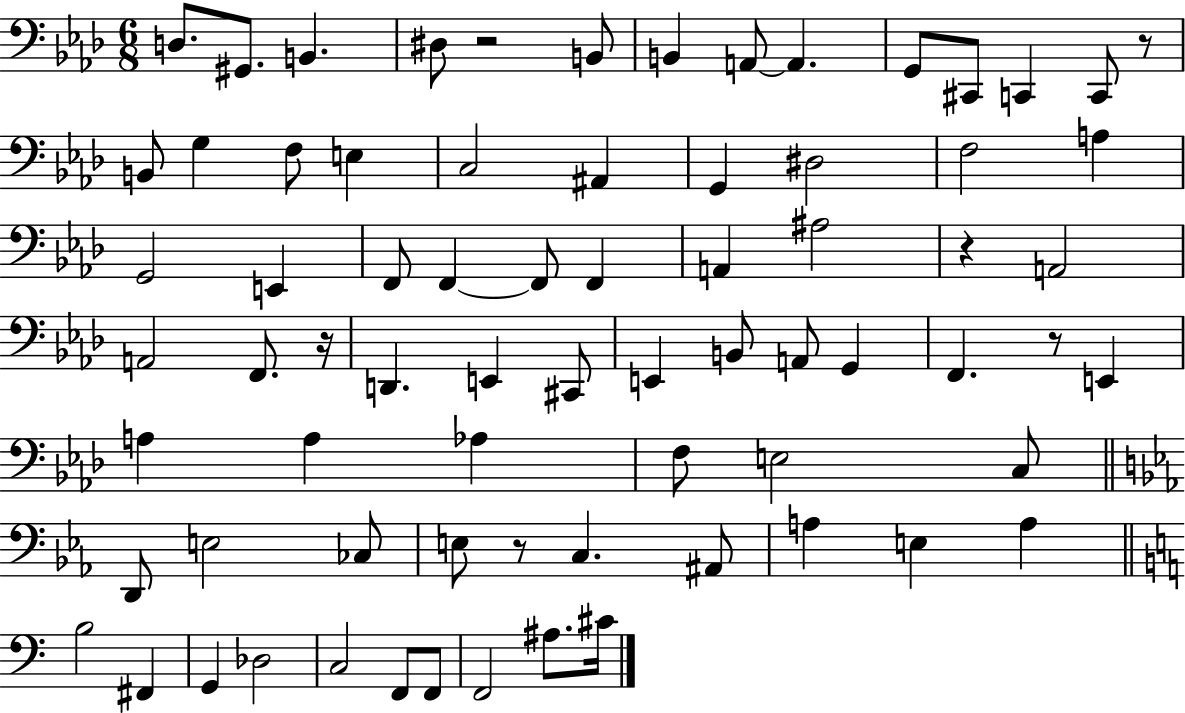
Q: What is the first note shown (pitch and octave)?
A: D3